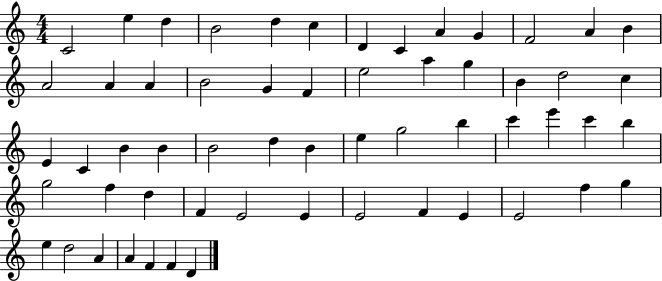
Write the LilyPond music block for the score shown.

{
  \clef treble
  \numericTimeSignature
  \time 4/4
  \key c \major
  c'2 e''4 d''4 | b'2 d''4 c''4 | d'4 c'4 a'4 g'4 | f'2 a'4 b'4 | \break a'2 a'4 a'4 | b'2 g'4 f'4 | e''2 a''4 g''4 | b'4 d''2 c''4 | \break e'4 c'4 b'4 b'4 | b'2 d''4 b'4 | e''4 g''2 b''4 | c'''4 e'''4 c'''4 b''4 | \break g''2 f''4 d''4 | f'4 e'2 e'4 | e'2 f'4 e'4 | e'2 f''4 g''4 | \break e''4 d''2 a'4 | a'4 f'4 f'4 d'4 | \bar "|."
}